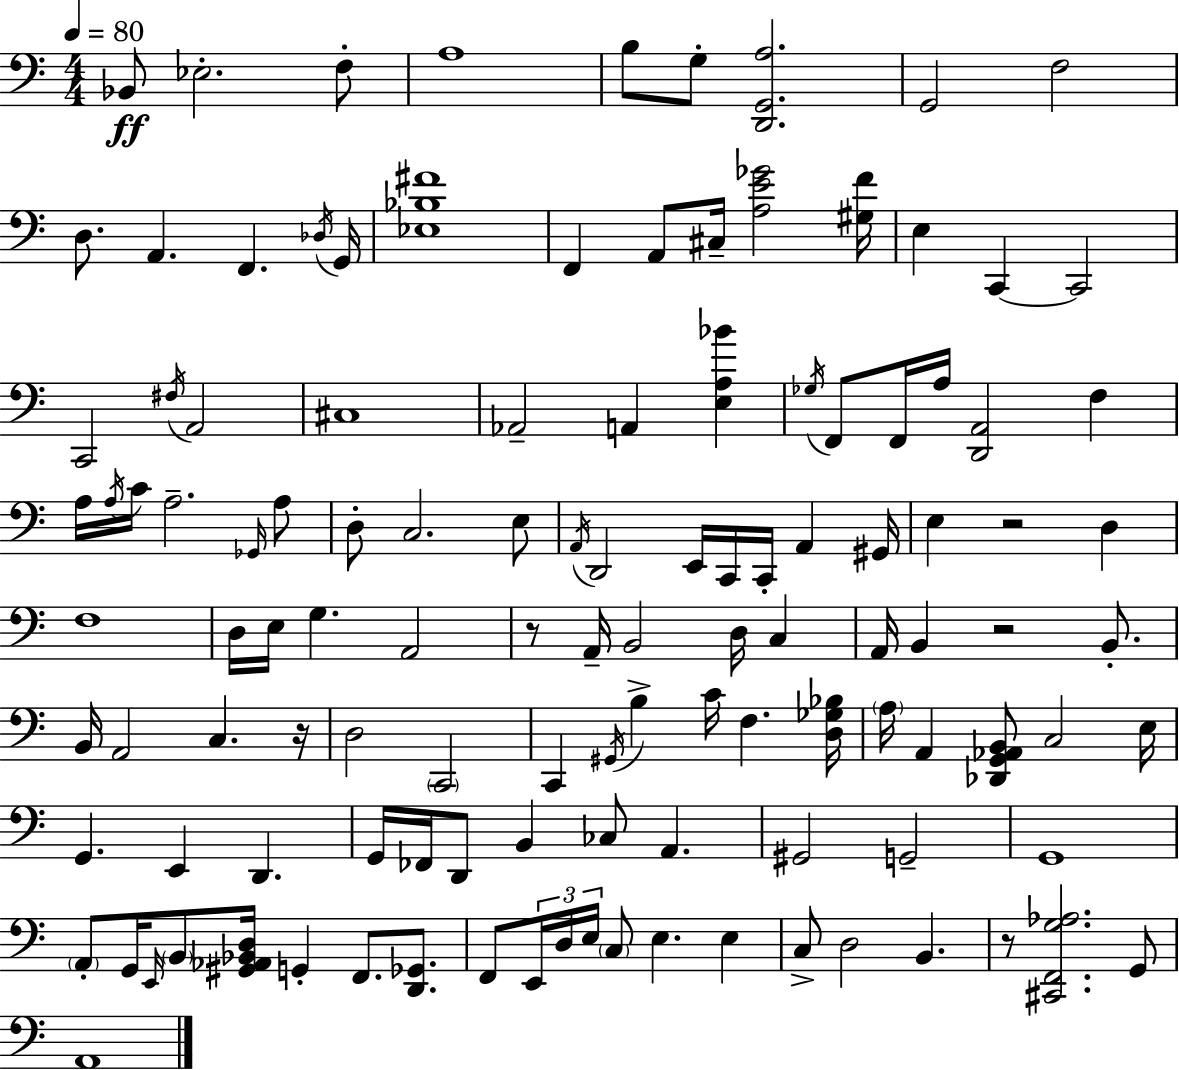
Bb2/e Eb3/h. F3/e A3/w B3/e G3/e [D2,G2,A3]/h. G2/h F3/h D3/e. A2/q. F2/q. {Db3/s} G2/s [Eb3,Bb3,F#4]/w F2/q A2/e C#3/s [A3,E4,Gb4]/h [G#3,F4]/s E3/q C2/q C2/h C2/h {F#3/s} A2/h C#3/w Ab2/h A2/q [E3,A3,Bb4]/q {Gb3/s} F2/e F2/s A3/s [D2,A2]/h F3/q A3/s {A3/s} C4/s A3/h. {Gb2/s} A3/e D3/e C3/h. E3/e {A2/s} D2/h E2/s C2/s C2/s A2/q G#2/s E3/q R/h D3/q F3/w D3/s E3/s G3/q. A2/h R/e A2/s B2/h D3/s C3/q A2/s B2/q R/h B2/e. B2/s A2/h C3/q. R/s D3/h C2/h C2/q {G#2/s} B3/q C4/s F3/q. [D3,Gb3,Bb3]/s A3/s A2/q [Db2,G2,Ab2,B2]/e C3/h E3/s G2/q. E2/q D2/q. G2/s Fb2/s D2/e B2/q Cb3/e A2/q. G#2/h G2/h G2/w A2/e G2/s {E2/s} B2/e [G#2,Ab2,Bb2,D3]/s G2/q F2/e. [D2,Gb2]/e. F2/e 3(E2/s D3/s E3/s) C3/e E3/q. E3/q C3/e D3/h B2/q. R/e [C#2,F2,G3,Ab3]/h. G2/e A2/w